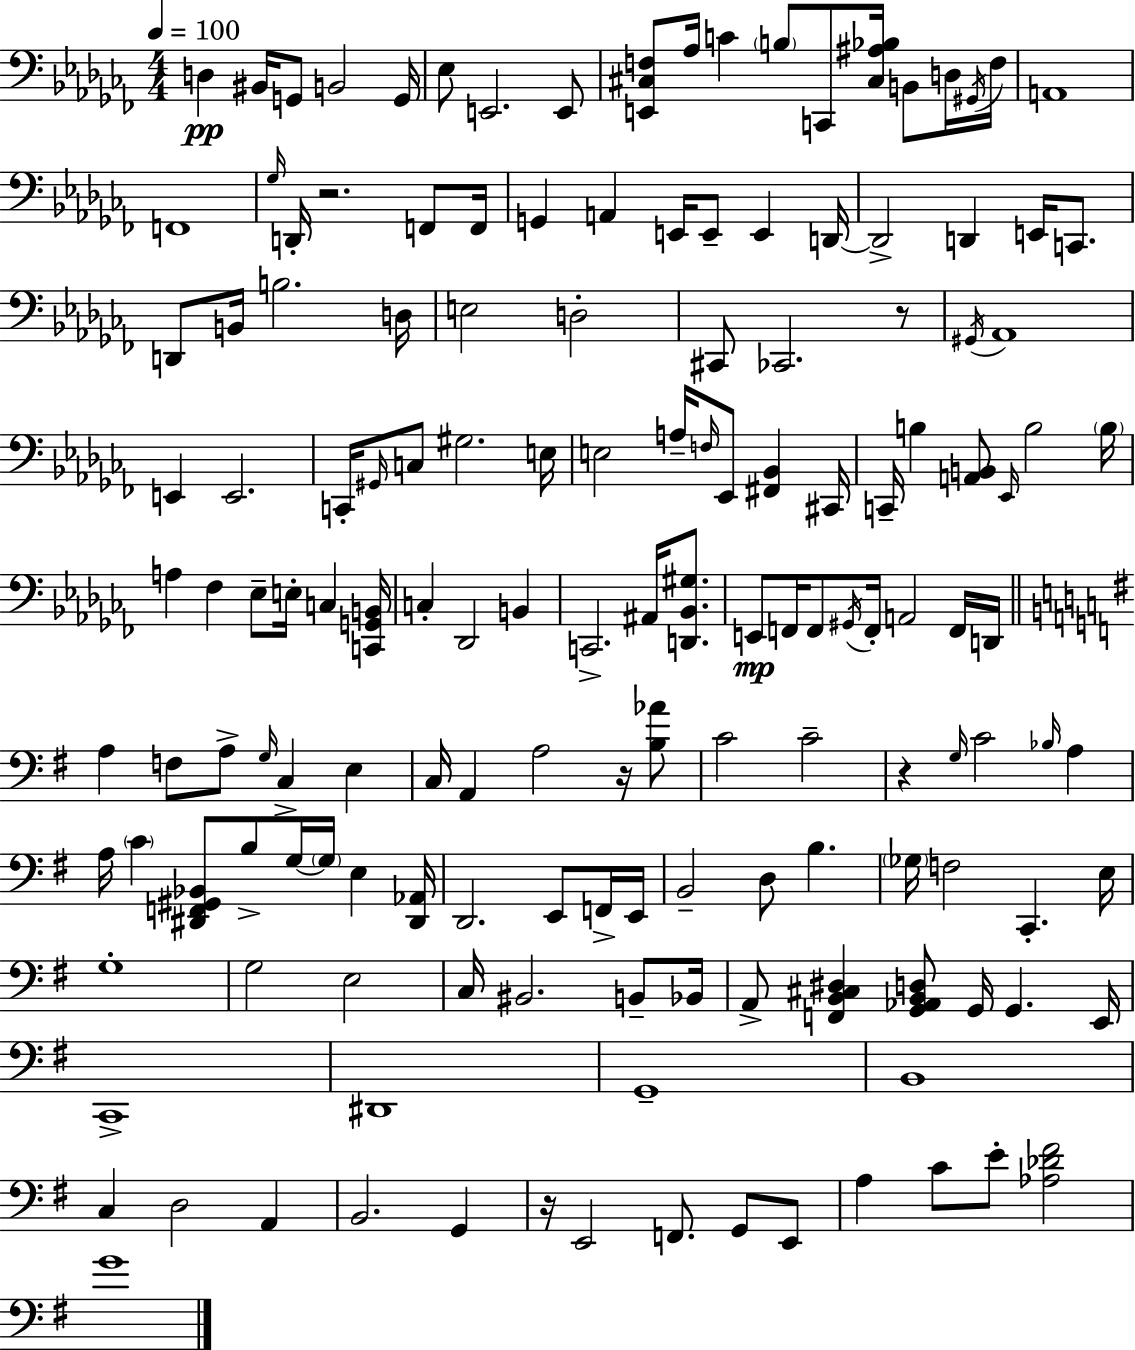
X:1
T:
M:4/4
L:1/8
Q:1/4=100
K:Abm clef=bass
!pp!=D,2 ^B,,/2 =G,, =B,,4 =G,,/2 | E, =E,,6 =E,, | [=E,,^C,=F,] A,/2 =C2 =B, =C,, [^C,^A,_B,]/2 =B,, =D,/2 {/^G,,/2} =F,/2 | =A,,8 |
=F,,8 | {G,/2} .=D,,/2 z6 =F,, =F,,/2 | =G,,2 =A,,2 =E,,/2 !tenuto!=E,, =E,,2 =D,,/2- | !accent!=D,,4 =D,,2 =E,,/2 =C,,3/2 |
=D,, =B,,/2 =B,6 =D,/2 | =E,4 .=D,4 | ^C,, _C,,6 z | {/^G,,/2} A,,8 |
=E,,2 =E,,6 | .=C,,/2 {^G,,/2} =C, ^G,6 =E,/2 | =E,4 !tenuto!=A,/2 {=F,/2} _E,, [^F,,B,,]2 ^C,,/2 | !tenuto!=C,,/2 =B,2 [=A,,=B,,] {E,,/2} =B,4 =B,/2 |
=A,2 F,2 !tenuto!E, .=E,/2 =C,2 [=C,,=G,,=B,,]/2 | .=C,2 D,,4 =B,,2 | !accent!=C,,6 ^A,,/2 [=D,,B,,^G,]3/2 | !mp!=E,, =F,,/2 =F,, {/^G,,/2} .=F,,/2 =A,,4 =F,,/2 =D,,/2 ||
K:G clef=bass
A,2 =F, !accent!A, {G,/2} !accent!C,2 E,2 | C,/2 A,,2 A,4 z/2 [B,_A] | C4 !tenuto!C4 | z2 {G,/2} C4 {_B,/2} A,2 |
A,/2 C2 [^D,,=F,,^G,,_B,,] !accent!=B, =G,/2- =G,/2 E,2 [^D,,_A,,]/2 | D,,6 E,, !accent!=F,,/2 E,,/2 | !tenuto!B,,4 D, B,3 | _G,/2 =F,4 .C,,3 E,/2 |
.G,8 | G,4 E,4 | C,/2 ^B,,6 !tenuto!=B,, _B,,/2 | !accent!A,, [=F,,B,,^C,^D,]2 [G,,_A,,B,,=D,] G,,/2 G,,3 E,,/2 |
!accent!C,,8 | ^D,,8 | !tenuto!G,,8 | B,,8 |
C,2 D,4 A,,2 | B,,6 G,,2 | z/2 E,,4 =F,,3/2 G,, E,, | A,2 C .E [_A,_DF]4 |
G8 |]